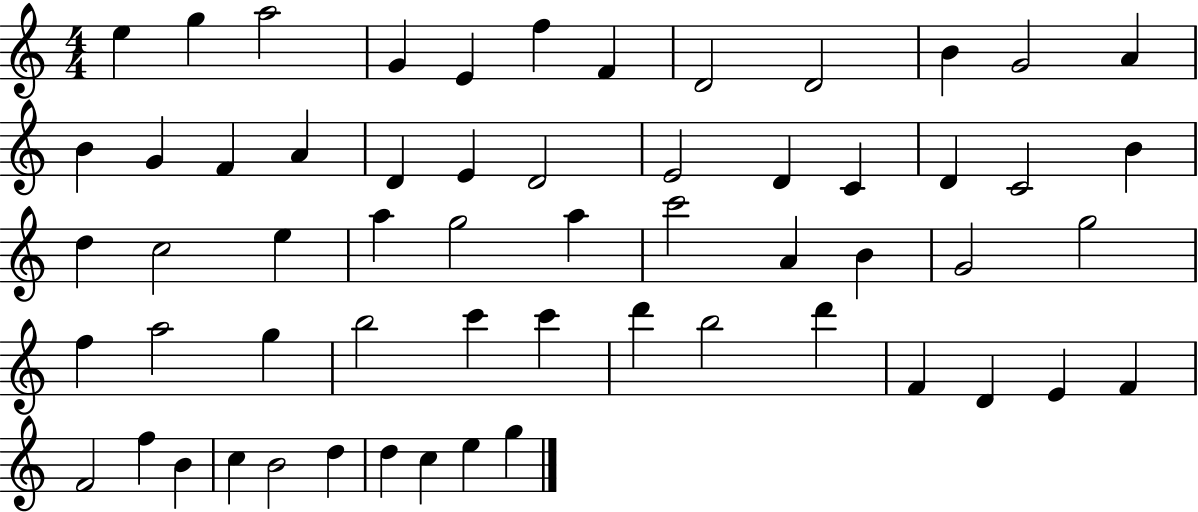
X:1
T:
M:4/4
L:1/8
K:C
e2 g2 a4 | G2 E2 f2 F2 | D4 D4 | B2 G4 A2 |
B2 G2 F2 A2 | D2 E2 D4 | E4 D2 C2 | D2 C4 B2 |
d2 c4 e2 | a2 g4 a2 | c'4 A2 B2 | G4 g4 |
f2 a4 g2 | b4 c'2 c'2 | d'2 b4 d'2 | F2 D2 E2 F2 |
F4 f2 B2 | c2 B4 d2 | d2 c2 e2 g2 |]